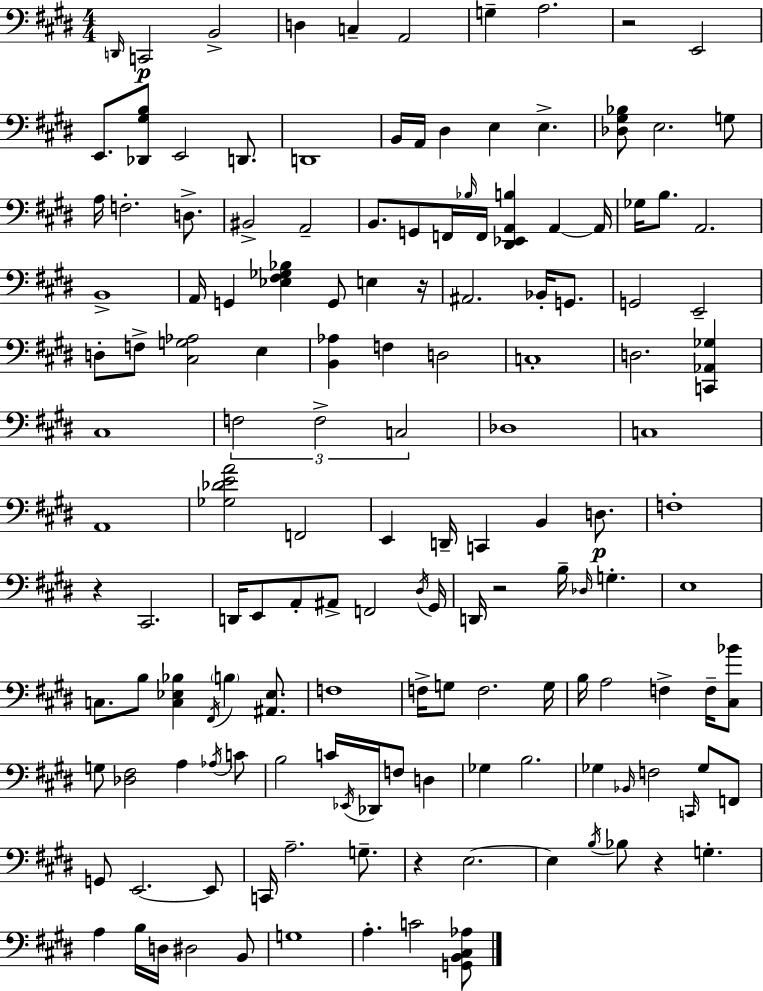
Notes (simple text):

{D2/s} C2/h B2/h D3/q C3/q A2/h G3/q A3/h. R/h E2/h E2/e. [Db2,G#3,B3]/e E2/h D2/e. D2/w B2/s A2/s D#3/q E3/q E3/q. [Db3,G#3,Bb3]/e E3/h. G3/e A3/s F3/h. D3/e. B#2/h A2/h B2/e. G2/e F2/s {Bb3/s} F2/s [D#2,Eb2,A2,B3]/q A2/q A2/s Gb3/s B3/e. A2/h. B2/w A2/s G2/q [Eb3,F#3,Gb3,Bb3]/q G2/e E3/q R/s A#2/h. Bb2/s G2/e. G2/h E2/h D3/e F3/e [C#3,G3,Ab3]/h E3/q [B2,Ab3]/q F3/q D3/h C3/w D3/h. [C2,Ab2,Gb3]/q C#3/w 3(F3/h F3/h C3/h) Db3/w C3/w A2/w [Gb3,Db4,E4,A4]/h F2/h E2/q D2/s C2/q B2/q D3/e. F3/w R/q C#2/h. D2/s E2/e A2/e A#2/e F2/h {D#3/s} G#2/s D2/s R/h B3/s {Db3/s} G3/q. E3/w C3/e. B3/e [C3,Eb3,Bb3]/q {F#2/s} B3/q [A#2,Eb3]/e. F3/w F3/s G3/e F3/h. G3/s B3/s A3/h F3/q F3/s [C#3,Bb4]/e G3/e [Db3,F#3]/h A3/q {Ab3/s} C4/e B3/h C4/s {Eb2/s} Db2/s F3/e D3/q Gb3/q B3/h. Gb3/q {Bb2/s} F3/h {C2/s} Gb3/e F2/e G2/e E2/h. E2/e C2/s A3/h. G3/e. R/q E3/h. E3/q {B3/s} Bb3/e R/q G3/q. A3/q B3/s D3/s D#3/h B2/e G3/w A3/q. C4/h [G2,B2,C#3,Ab3]/e